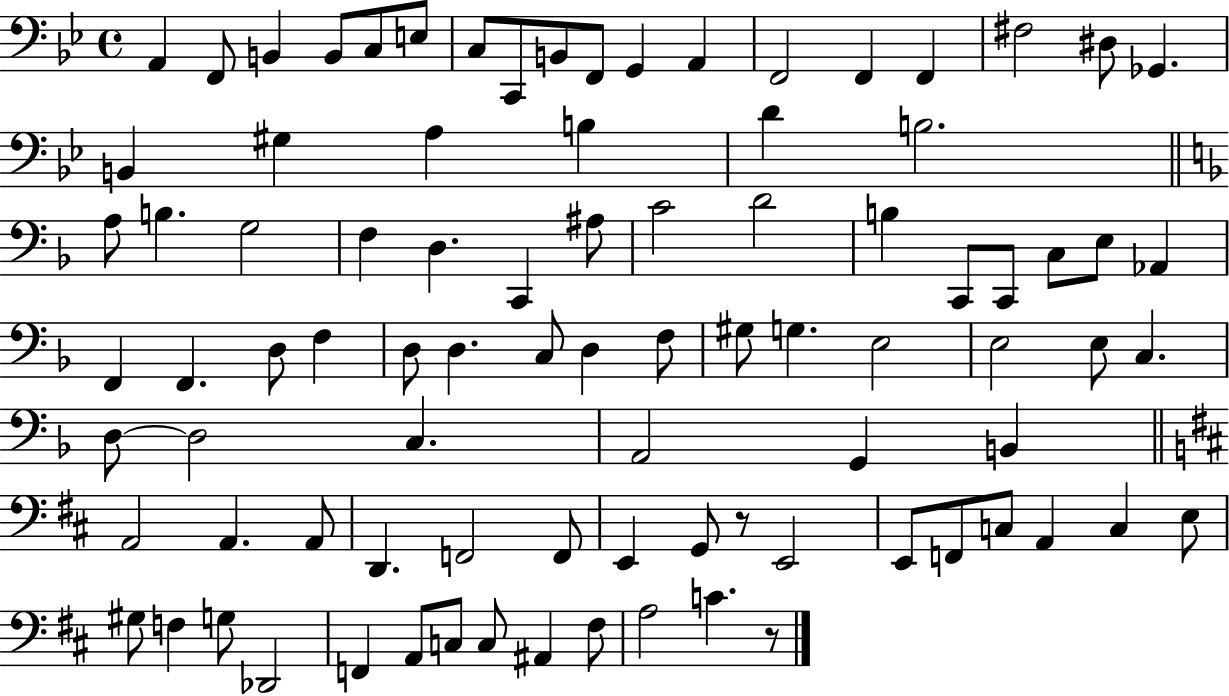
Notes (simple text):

A2/q F2/e B2/q B2/e C3/e E3/e C3/e C2/e B2/e F2/e G2/q A2/q F2/h F2/q F2/q F#3/h D#3/e Gb2/q. B2/q G#3/q A3/q B3/q D4/q B3/h. A3/e B3/q. G3/h F3/q D3/q. C2/q A#3/e C4/h D4/h B3/q C2/e C2/e C3/e E3/e Ab2/q F2/q F2/q. D3/e F3/q D3/e D3/q. C3/e D3/q F3/e G#3/e G3/q. E3/h E3/h E3/e C3/q. D3/e D3/h C3/q. A2/h G2/q B2/q A2/h A2/q. A2/e D2/q. F2/h F2/e E2/q G2/e R/e E2/h E2/e F2/e C3/e A2/q C3/q E3/e G#3/e F3/q G3/e Db2/h F2/q A2/e C3/e C3/e A#2/q F#3/e A3/h C4/q. R/e